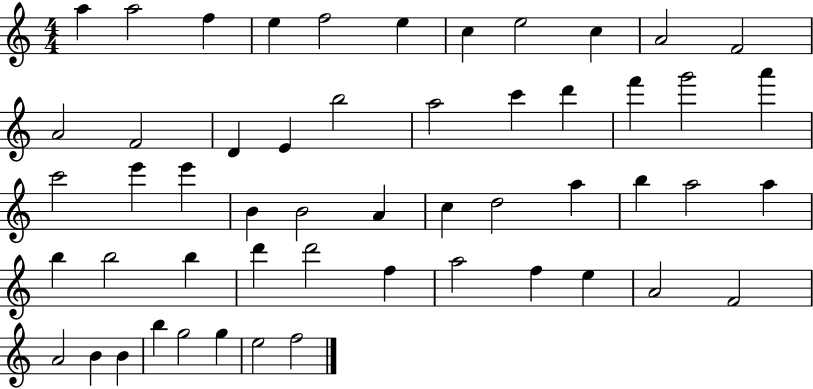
{
  \clef treble
  \numericTimeSignature
  \time 4/4
  \key c \major
  a''4 a''2 f''4 | e''4 f''2 e''4 | c''4 e''2 c''4 | a'2 f'2 | \break a'2 f'2 | d'4 e'4 b''2 | a''2 c'''4 d'''4 | f'''4 g'''2 a'''4 | \break c'''2 e'''4 e'''4 | b'4 b'2 a'4 | c''4 d''2 a''4 | b''4 a''2 a''4 | \break b''4 b''2 b''4 | d'''4 d'''2 f''4 | a''2 f''4 e''4 | a'2 f'2 | \break a'2 b'4 b'4 | b''4 g''2 g''4 | e''2 f''2 | \bar "|."
}